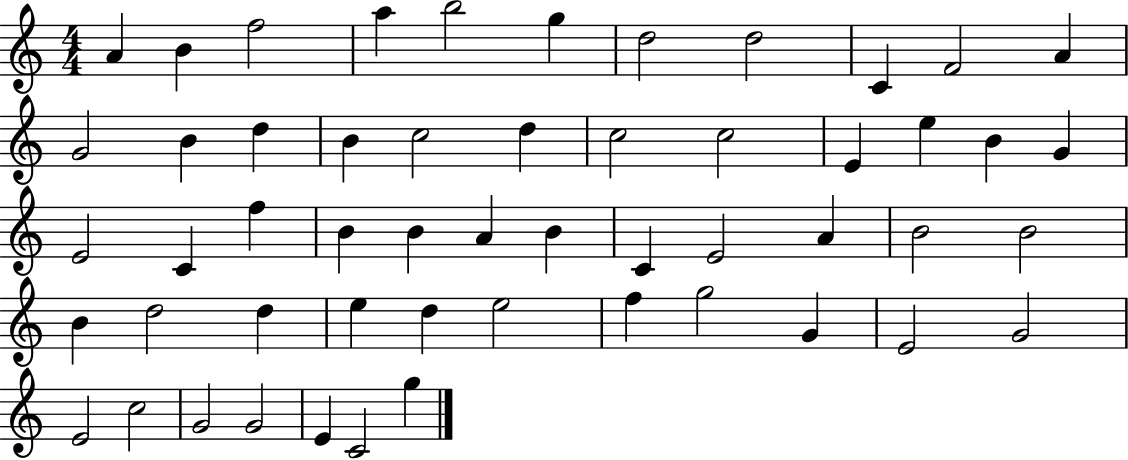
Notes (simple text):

A4/q B4/q F5/h A5/q B5/h G5/q D5/h D5/h C4/q F4/h A4/q G4/h B4/q D5/q B4/q C5/h D5/q C5/h C5/h E4/q E5/q B4/q G4/q E4/h C4/q F5/q B4/q B4/q A4/q B4/q C4/q E4/h A4/q B4/h B4/h B4/q D5/h D5/q E5/q D5/q E5/h F5/q G5/h G4/q E4/h G4/h E4/h C5/h G4/h G4/h E4/q C4/h G5/q